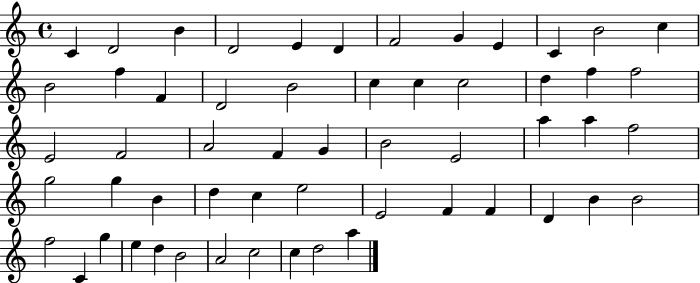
{
  \clef treble
  \time 4/4
  \defaultTimeSignature
  \key c \major
  c'4 d'2 b'4 | d'2 e'4 d'4 | f'2 g'4 e'4 | c'4 b'2 c''4 | \break b'2 f''4 f'4 | d'2 b'2 | c''4 c''4 c''2 | d''4 f''4 f''2 | \break e'2 f'2 | a'2 f'4 g'4 | b'2 e'2 | a''4 a''4 f''2 | \break g''2 g''4 b'4 | d''4 c''4 e''2 | e'2 f'4 f'4 | d'4 b'4 b'2 | \break f''2 c'4 g''4 | e''4 d''4 b'2 | a'2 c''2 | c''4 d''2 a''4 | \break \bar "|."
}